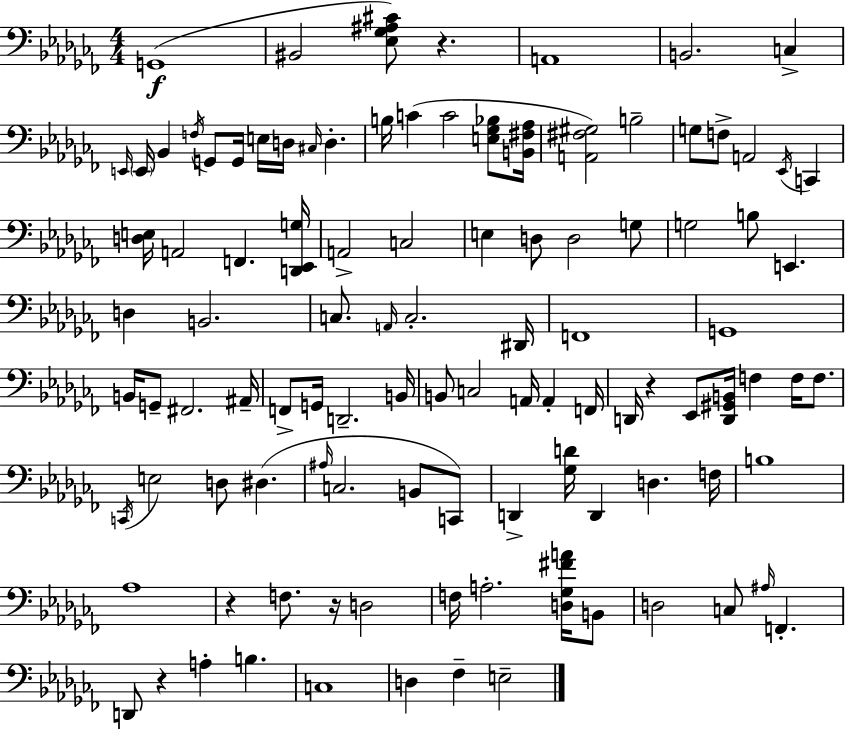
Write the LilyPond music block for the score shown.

{
  \clef bass
  \numericTimeSignature
  \time 4/4
  \key aes \minor
  g,1(\f | bis,2 <ees ges ais cis'>8) r4. | a,1 | b,2. c4-> | \break \grace { e,16 } \parenthesize e,16 bes,4 \acciaccatura { f16 } g,8 g,16 e16 d16 \grace { cis16 } d4.-. | b16 c'4( c'2 <e ges bes>8 <b, fis aes>16 | <a, fis gis>2) b2-- | g8 f8-> a,2 \acciaccatura { ees,16 } c,4 | \break <d e>16 a,2 f,4. <d, ees, g>16 | a,2-> c2 | e4 d8 d2 g8 | g2 b8 e,4. | \break d4 b,2. | c8. \grace { a,16 } c2.-. dis,16 | f,1 | g,1 | \break b,16 g,8-- fis,2. ais,16-- | f,8-> g,16 d,2.-- b,16 | b,8 c2 a,16 a,4-. f,16 | d,16 r4 ees,8 <d, gis, b,>16 f4 f16 f8. | \break \acciaccatura { c,16 } e2 d8 dis4.( | \grace { ais16 } c2. b,8 c,8) | d,4-> <ges d'>16 d,4 d4. f16 | b1 | \break aes1 | r4 f8. r16 d2 | f16 a2.-. <d ges fis' a'>16 b,8 | d2 c8 \grace { ais16 } f,4.-. | \break d,8 r4 a4-. b4. | c1 | d4 fes4-- e2-- | \bar "|."
}